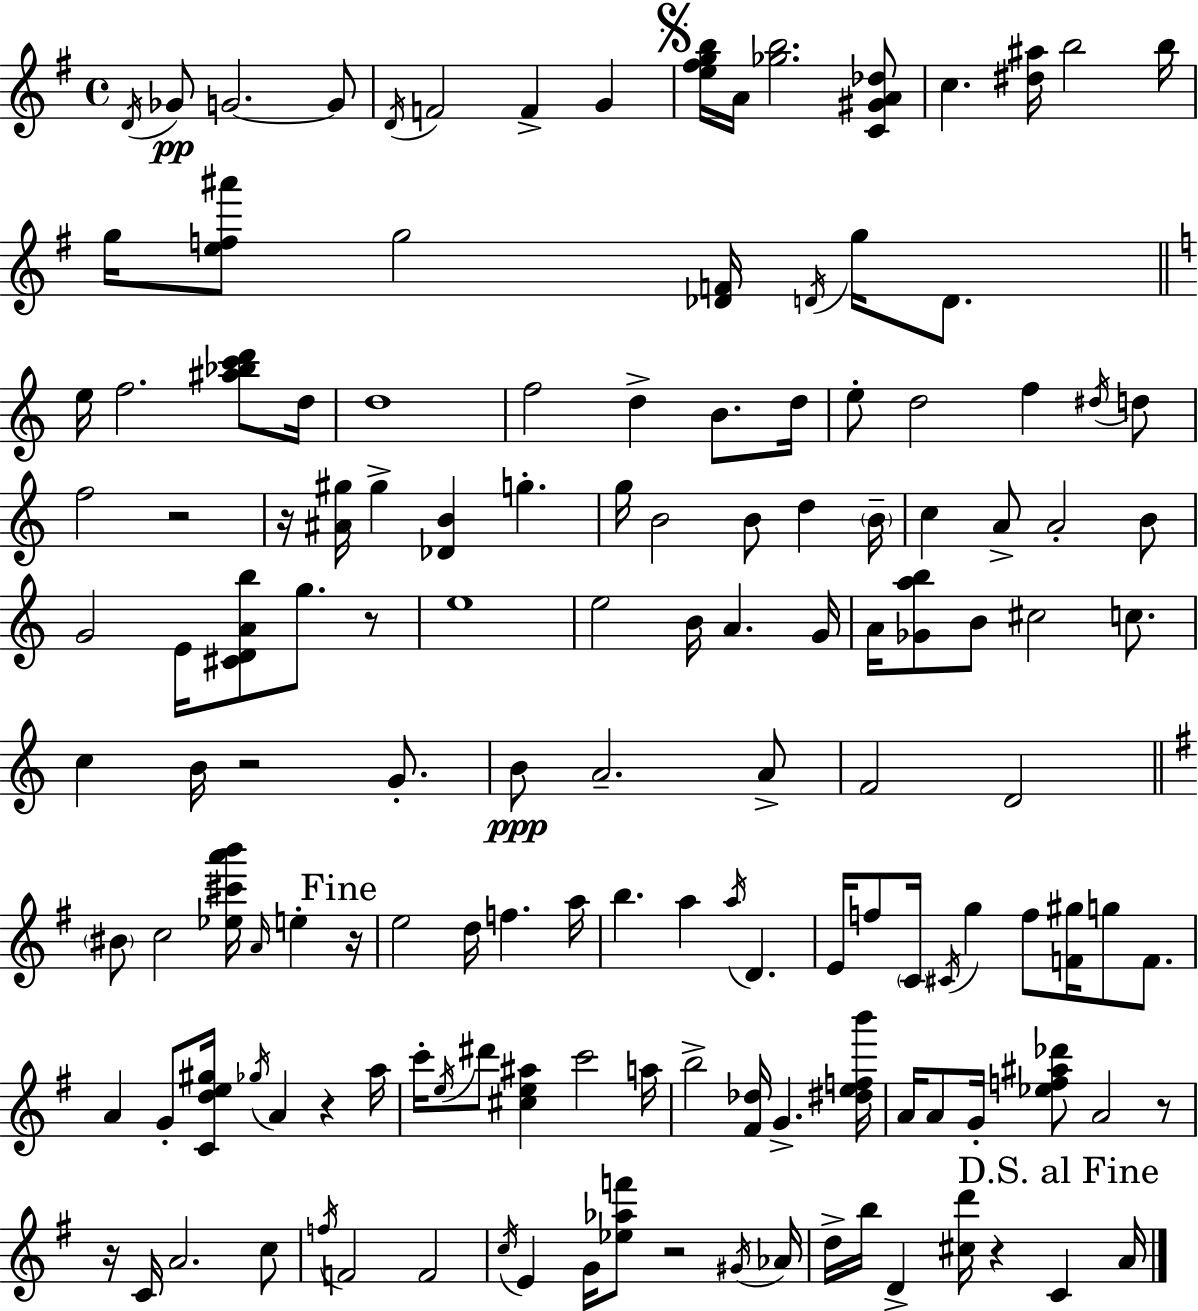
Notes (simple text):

{D4/s} Gb4/e G4/h. G4/e {D4/s} F4/h F4/q G4/q [E5,F#5,G5,B5]/s A4/s [Gb5,B5]/h. [C4,G#4,A4,Db5]/e C5/q. [D#5,A#5]/s B5/h B5/s G5/s [E5,F5,A#6]/e G5/h [Db4,F4]/s {D4/s} G5/s D4/e. E5/s F5/h. [A#5,Bb5,C6,D6]/e D5/s D5/w F5/h D5/q B4/e. D5/s E5/e D5/h F5/q {D#5/s} D5/e F5/h R/h R/s [A#4,G#5]/s G#5/q [Db4,B4]/q G5/q. G5/s B4/h B4/e D5/q B4/s C5/q A4/e A4/h B4/e G4/h E4/s [C#4,D4,A4,B5]/e G5/e. R/e E5/w E5/h B4/s A4/q. G4/s A4/s [Gb4,A5,B5]/e B4/e C#5/h C5/e. C5/q B4/s R/h G4/e. B4/e A4/h. A4/e F4/h D4/h B#4/e C5/h [Eb5,C#6,A6,B6]/s {A4/s} E5/q R/s E5/h D5/s F5/q. A5/s B5/q. A5/q {A5/s} D4/q. E4/s F5/e C4/s {C#4/s} G5/q F5/e [F4,G#5]/s G5/e F4/e. A4/q G4/e [C4,D5,E5,G#5]/s {Gb5/s} A4/q R/q A5/s C6/s {E5/s} D#6/e [C#5,E5,A#5]/q C6/h A5/s B5/h [F#4,Db5]/s G4/q. [D#5,E5,F5,B6]/s A4/s A4/e G4/s [Eb5,F5,A#5,Db6]/e A4/h R/e R/s C4/s A4/h. C5/e {F5/s} F4/h F4/h {C5/s} E4/q G4/s [Eb5,Ab5,F6]/e R/h {G#4/s} Ab4/s D5/s B5/s D4/q [C#5,D6]/s R/q C4/q A4/s